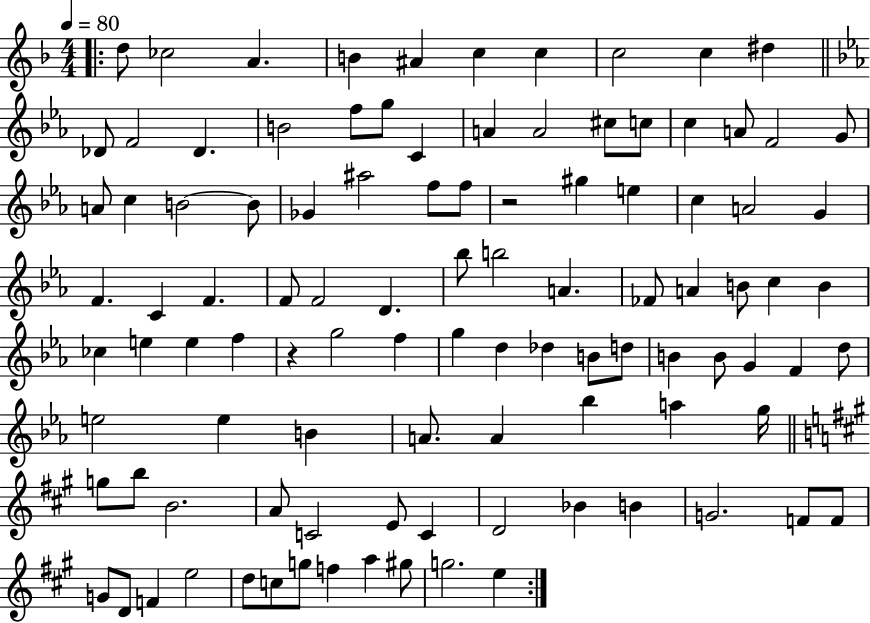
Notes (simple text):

D5/e Cb5/h A4/q. B4/q A#4/q C5/q C5/q C5/h C5/q D#5/q Db4/e F4/h Db4/q. B4/h F5/e G5/e C4/q A4/q A4/h C#5/e C5/e C5/q A4/e F4/h G4/e A4/e C5/q B4/h B4/e Gb4/q A#5/h F5/e F5/e R/h G#5/q E5/q C5/q A4/h G4/q F4/q. C4/q F4/q. F4/e F4/h D4/q. Bb5/e B5/h A4/q. Fb4/e A4/q B4/e C5/q B4/q Cb5/q E5/q E5/q F5/q R/q G5/h F5/q G5/q D5/q Db5/q B4/e D5/e B4/q B4/e G4/q F4/q D5/e E5/h E5/q B4/q A4/e. A4/q Bb5/q A5/q G5/s G5/e B5/e B4/h. A4/e C4/h E4/e C4/q D4/h Bb4/q B4/q G4/h. F4/e F4/e G4/e D4/e F4/q E5/h D5/e C5/e G5/e F5/q A5/q G#5/e G5/h. E5/q